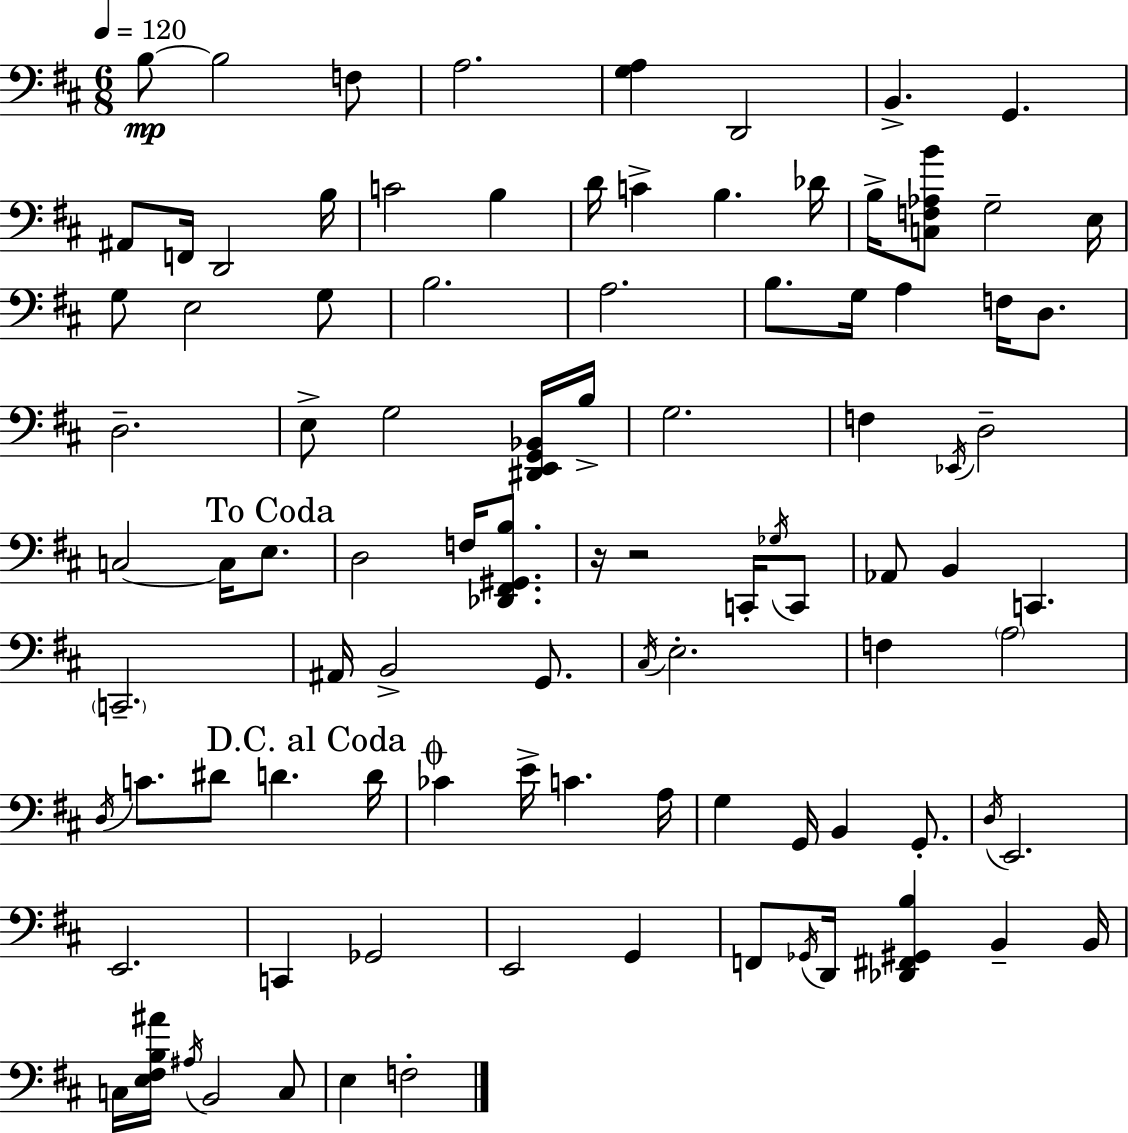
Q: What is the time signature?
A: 6/8